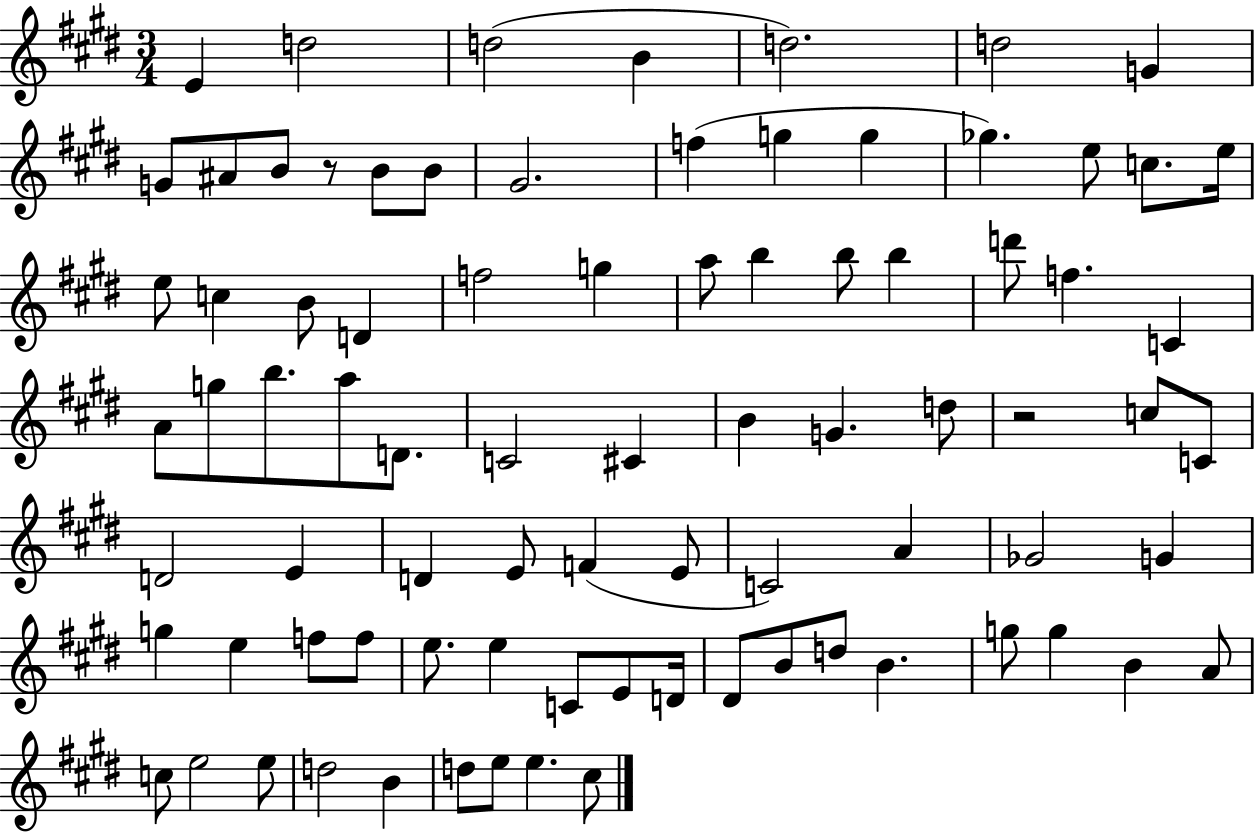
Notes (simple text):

E4/q D5/h D5/h B4/q D5/h. D5/h G4/q G4/e A#4/e B4/e R/e B4/e B4/e G#4/h. F5/q G5/q G5/q Gb5/q. E5/e C5/e. E5/s E5/e C5/q B4/e D4/q F5/h G5/q A5/e B5/q B5/e B5/q D6/e F5/q. C4/q A4/e G5/e B5/e. A5/e D4/e. C4/h C#4/q B4/q G4/q. D5/e R/h C5/e C4/e D4/h E4/q D4/q E4/e F4/q E4/e C4/h A4/q Gb4/h G4/q G5/q E5/q F5/e F5/e E5/e. E5/q C4/e E4/e D4/s D#4/e B4/e D5/e B4/q. G5/e G5/q B4/q A4/e C5/e E5/h E5/e D5/h B4/q D5/e E5/e E5/q. C#5/e